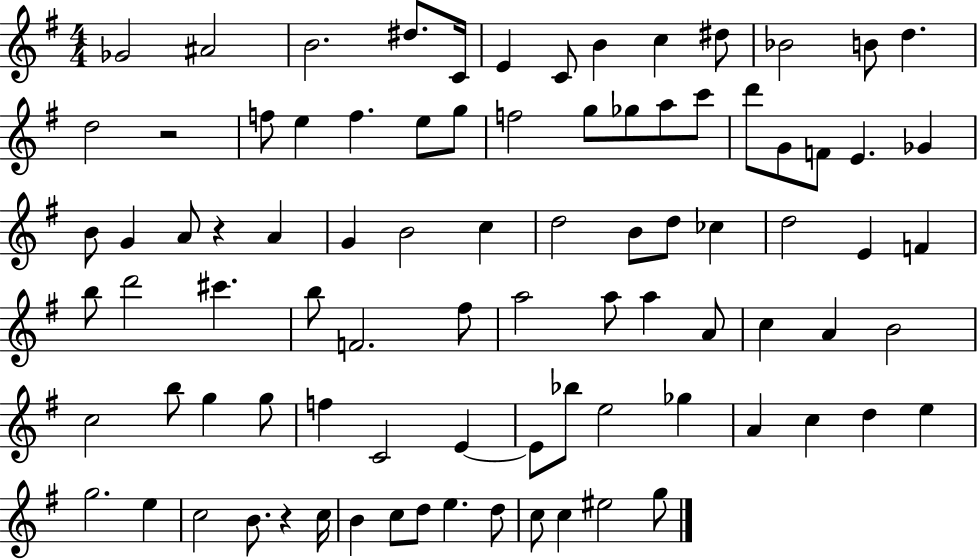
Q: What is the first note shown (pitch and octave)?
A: Gb4